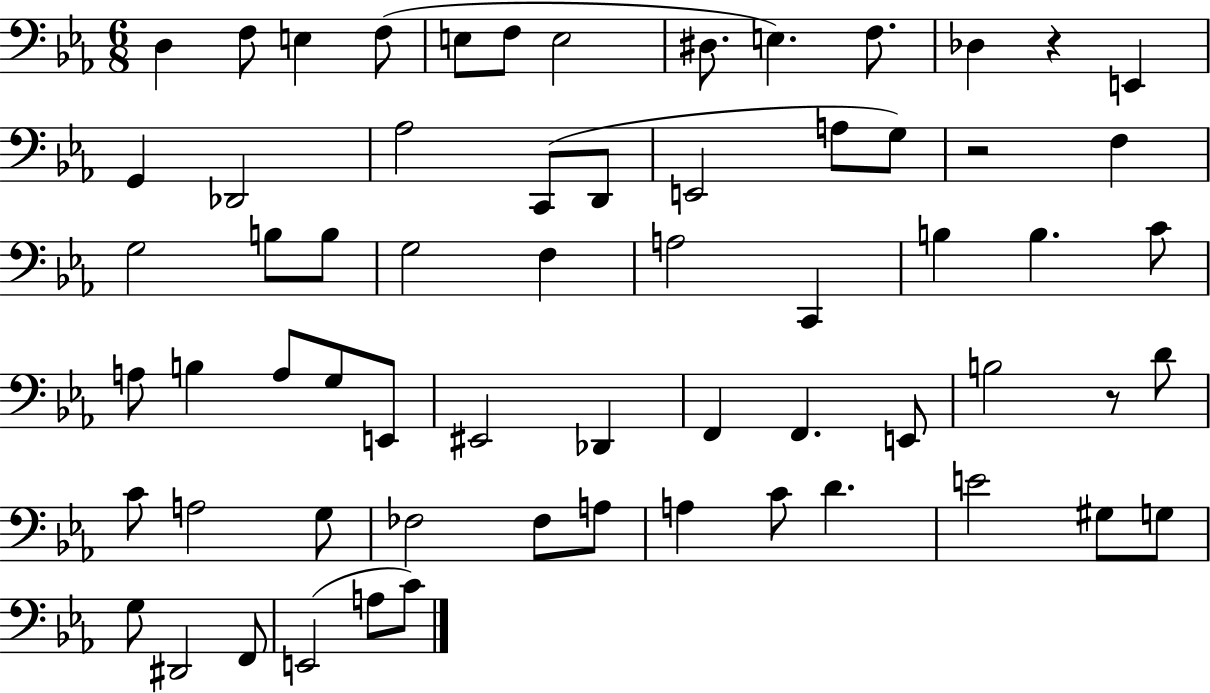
X:1
T:
M:6/8
L:1/8
K:Eb clef=bass
D,2 F, =E,2 (F, | =E, F, =E,4 | ^D,3/2 =E,3) F,3/2 | _D,2 z2 =E,,2 |
G,,2 _D,,4 | A,4 (C,, D,, | =E,,4 =A, G,) | z4 F,2 |
G,4 =B, =B, | G,4 F,2 | =A,4 C,,2 | =B,2 =B,3 C |
=A, =B,2 =A, G, =E,, | ^E,,4 _D,,2 | F,,2 F,,3 =E,, | =B,4 z D |
C =A,4 G, | _F,4 _F, =A, | =A,2 C D3 | =E4 ^G, =G, |
G, ^D,,4 F,, | (=E,,4 =A, C) |]